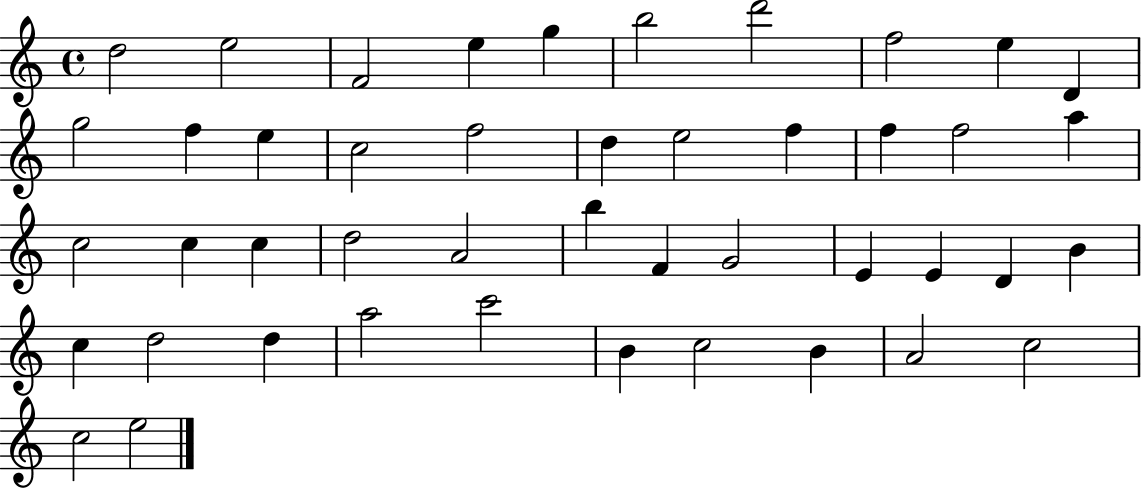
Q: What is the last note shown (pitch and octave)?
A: E5